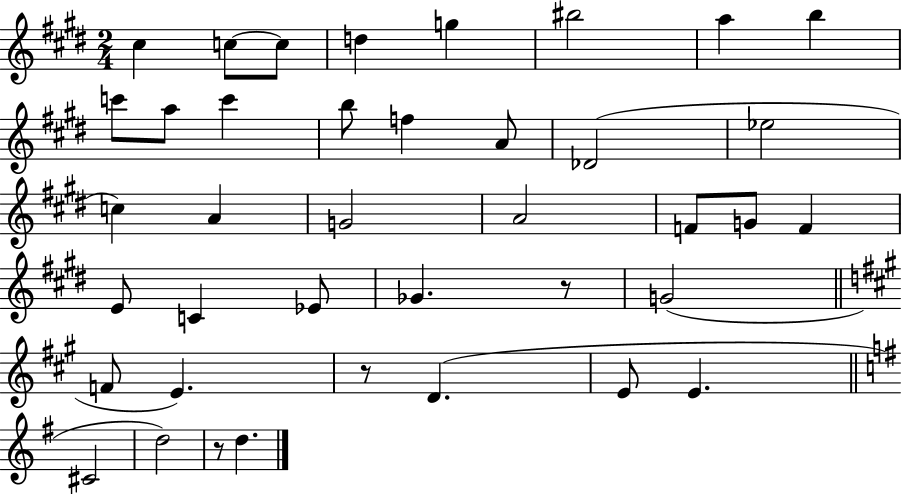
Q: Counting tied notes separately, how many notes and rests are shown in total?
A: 39